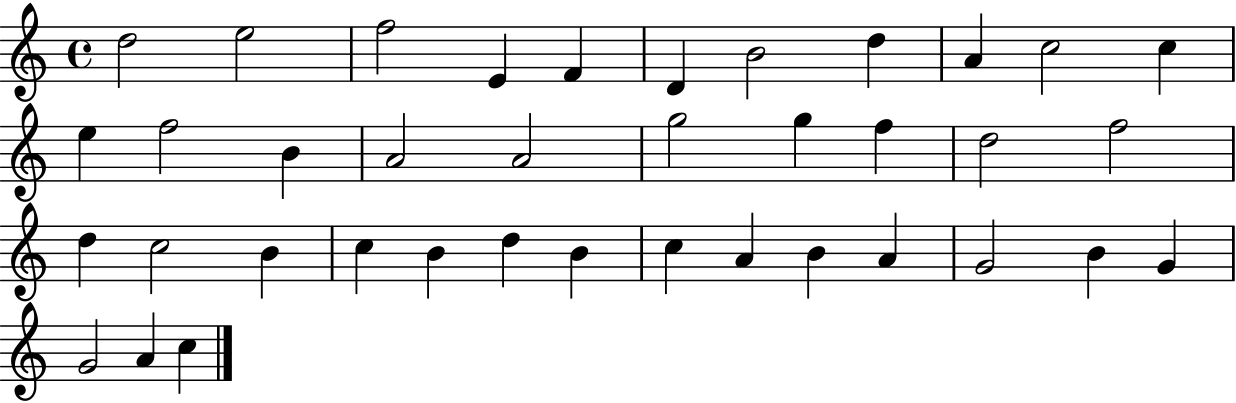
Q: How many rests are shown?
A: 0